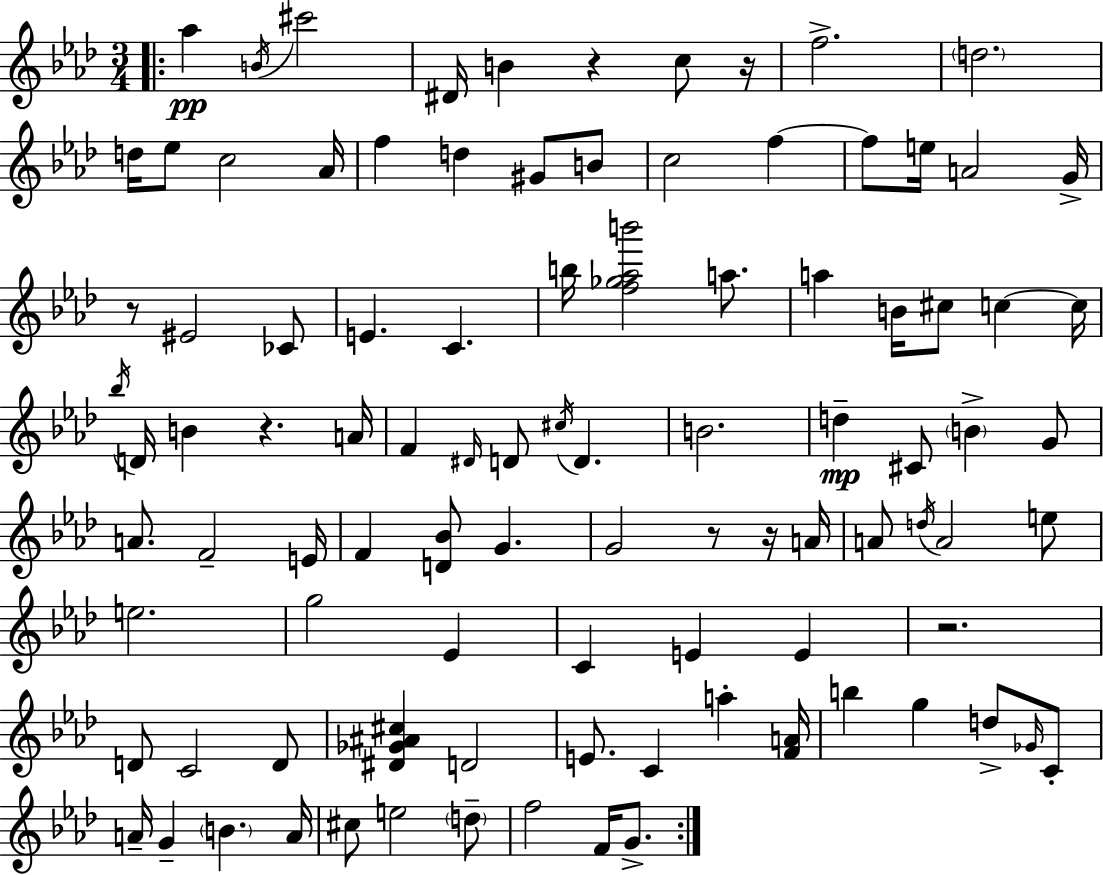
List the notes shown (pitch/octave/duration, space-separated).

Ab5/q {B4/s} C#6/h D#4/s B4/q R/q C5/e R/s F5/h. D5/h. D5/s Eb5/e C5/h Ab4/s F5/q D5/q G#4/e B4/e C5/h F5/q F5/e E5/s A4/h G4/s R/e E#4/h Cb4/e E4/q. C4/q. B5/s [F5,Gb5,Ab5,B6]/h A5/e. A5/q B4/s C#5/e C5/q C5/s {Bb5/s} D4/s B4/q R/q. A4/s F4/q {D#4/s} D4/e {C#5/s} D4/q. B4/h. D5/q C#4/e B4/q G4/e A4/e. F4/h E4/s F4/q [D4,Bb4]/e G4/q. G4/h R/e R/s A4/s A4/e {D5/s} A4/h E5/e E5/h. G5/h Eb4/q C4/q E4/q E4/q R/h. D4/e C4/h D4/e [D#4,Gb4,A#4,C#5]/q D4/h E4/e. C4/q A5/q [F4,A4]/s B5/q G5/q D5/e {Gb4/s} C4/e A4/s G4/q B4/q. A4/s C#5/e E5/h D5/e F5/h F4/s G4/e.